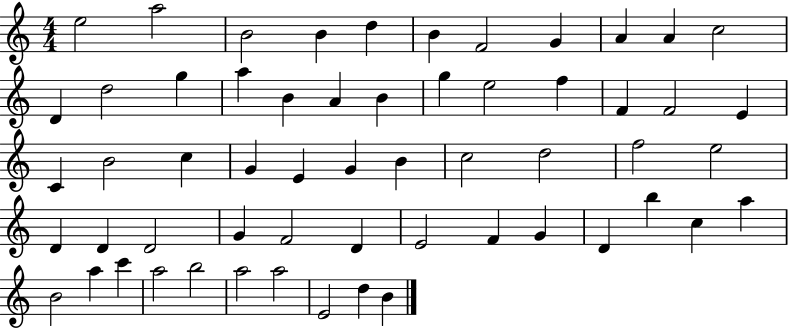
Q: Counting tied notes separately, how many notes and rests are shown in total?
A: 58